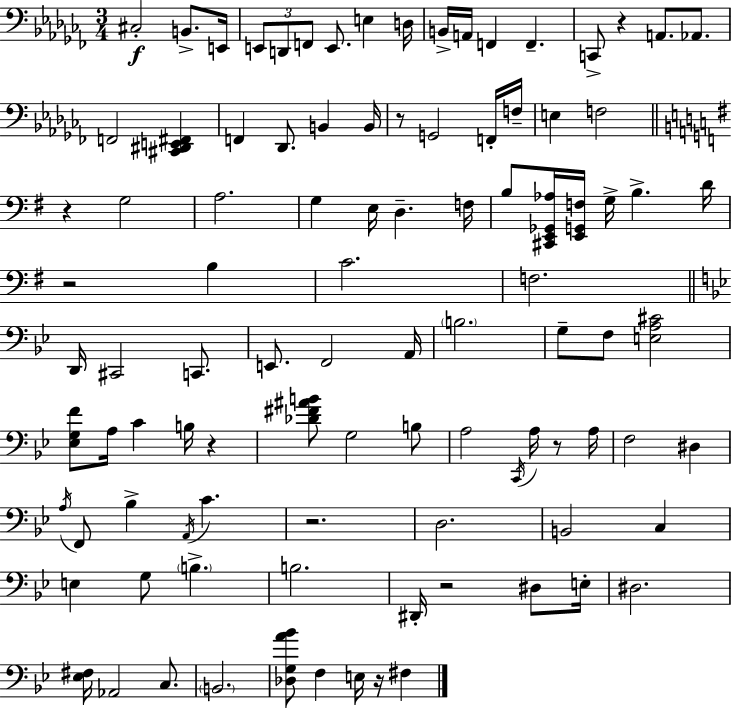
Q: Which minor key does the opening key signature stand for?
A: Ab minor